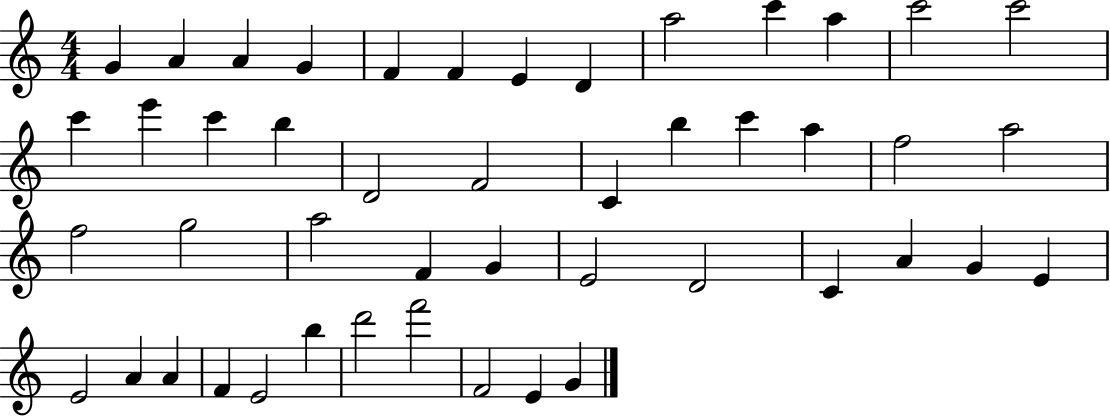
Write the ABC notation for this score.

X:1
T:
M:4/4
L:1/8
K:C
G2 A2 A2 G2 | F2 F2 E2 D2 | a4 c'2 a2 | c'4 c'4 |
c'2 e'2 c'2 b2 | D4 F4 | C2 b2 c'2 a2 | f4 a4 |
f4 g4 | a4 F2 G2 | E4 D4 | C2 A2 G2 E2 |
E4 A2 A2 | F2 E4 b2 | d'4 f'4 | F4 E2 G2 |]